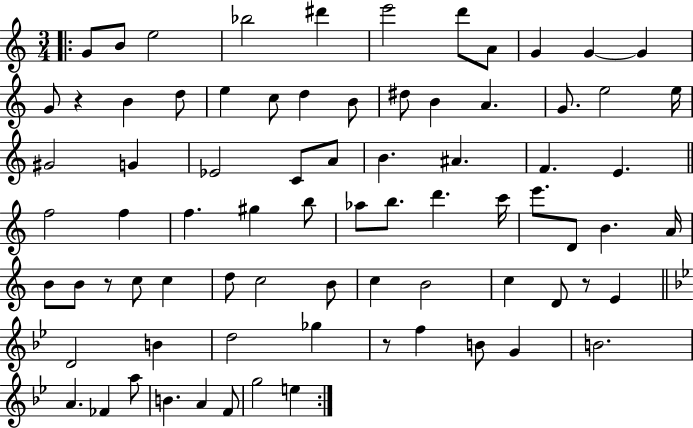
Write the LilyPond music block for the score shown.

{
  \clef treble
  \numericTimeSignature
  \time 3/4
  \key c \major
  \repeat volta 2 { \bar ".|:" g'8 b'8 e''2 | bes''2 dis'''4 | e'''2 d'''8 a'8 | g'4 g'4~ g'4 | \break g'8 r4 b'4 d''8 | e''4 c''8 d''4 b'8 | dis''8 b'4 a'4. | g'8. e''2 e''16 | \break gis'2 g'4 | ees'2 c'8 a'8 | b'4. ais'4. | f'4. e'4. | \break \bar "||" \break \key c \major f''2 f''4 | f''4. gis''4 b''8 | aes''8 b''8. d'''4. c'''16 | e'''8. d'8 b'4. a'16 | \break b'8 b'8 r8 c''8 c''4 | d''8 c''2 b'8 | c''4 b'2 | c''4 d'8 r8 e'4 | \break \bar "||" \break \key bes \major d'2 b'4 | d''2 ges''4 | r8 f''4 b'8 g'4 | b'2. | \break a'4. fes'4 a''8 | b'4. a'4 f'8 | g''2 e''4 | }
}